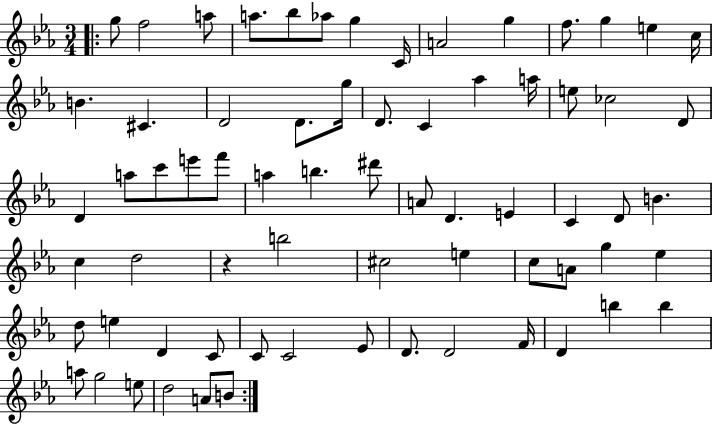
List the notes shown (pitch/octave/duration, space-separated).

G5/e F5/h A5/e A5/e. Bb5/e Ab5/e G5/q C4/s A4/h G5/q F5/e. G5/q E5/q C5/s B4/q. C#4/q. D4/h D4/e. G5/s D4/e. C4/q Ab5/q A5/s E5/e Cb5/h D4/e D4/q A5/e C6/e E6/e F6/e A5/q B5/q. D#6/e A4/e D4/q. E4/q C4/q D4/e B4/q. C5/q D5/h R/q B5/h C#5/h E5/q C5/e A4/e G5/q Eb5/q D5/e E5/q D4/q C4/e C4/e C4/h Eb4/e D4/e. D4/h F4/s D4/q B5/q B5/q A5/e G5/h E5/e D5/h A4/e B4/e